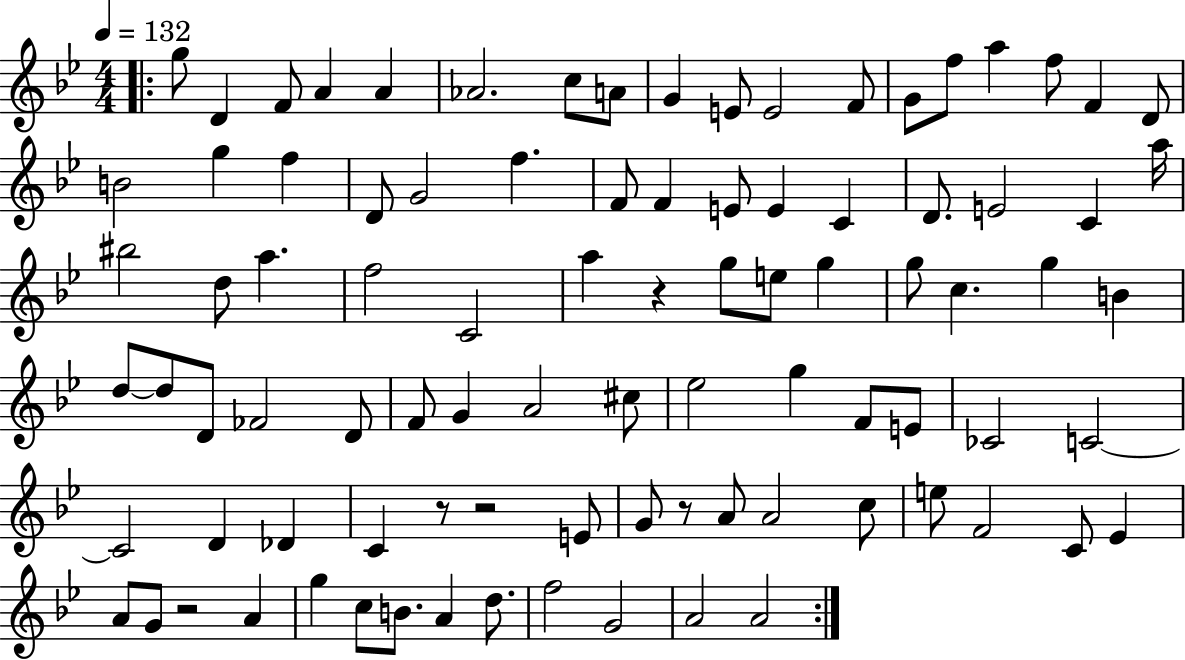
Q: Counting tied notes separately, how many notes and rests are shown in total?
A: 91